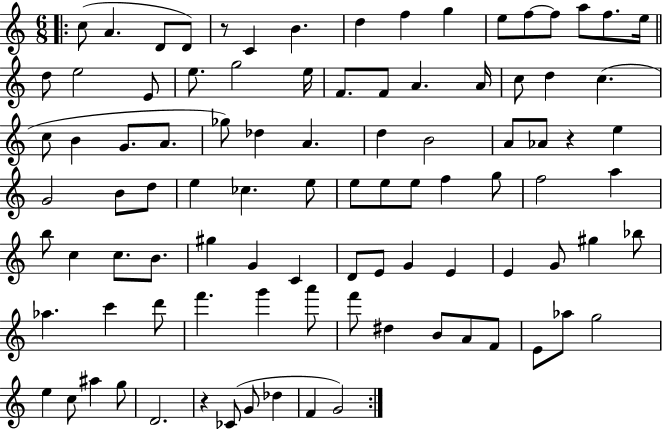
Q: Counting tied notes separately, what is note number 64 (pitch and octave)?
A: E4